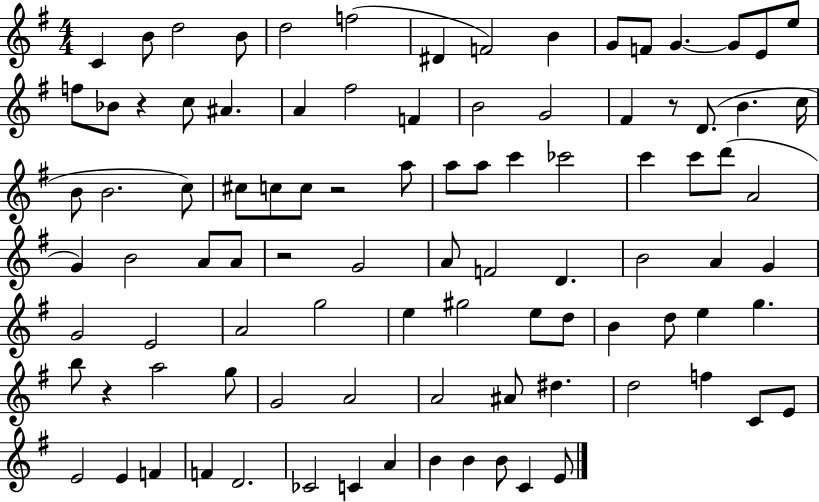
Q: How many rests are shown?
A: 5